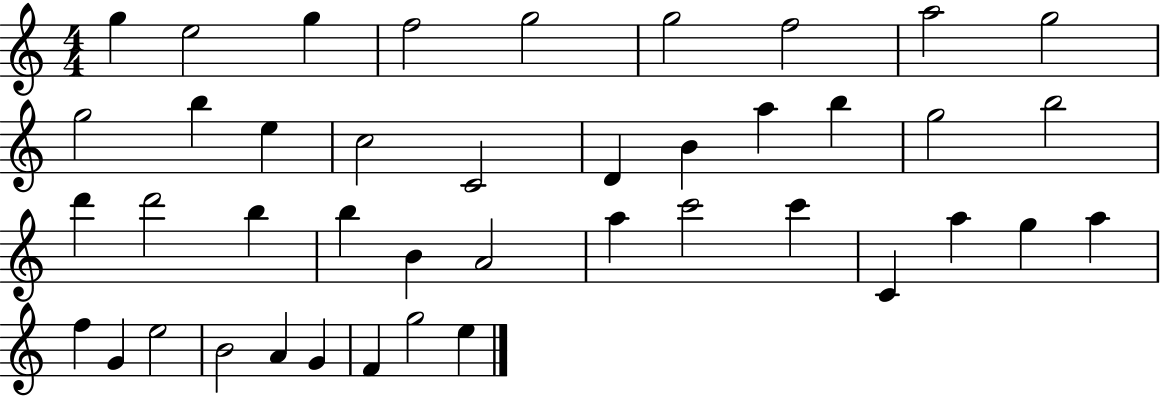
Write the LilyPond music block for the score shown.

{
  \clef treble
  \numericTimeSignature
  \time 4/4
  \key c \major
  g''4 e''2 g''4 | f''2 g''2 | g''2 f''2 | a''2 g''2 | \break g''2 b''4 e''4 | c''2 c'2 | d'4 b'4 a''4 b''4 | g''2 b''2 | \break d'''4 d'''2 b''4 | b''4 b'4 a'2 | a''4 c'''2 c'''4 | c'4 a''4 g''4 a''4 | \break f''4 g'4 e''2 | b'2 a'4 g'4 | f'4 g''2 e''4 | \bar "|."
}